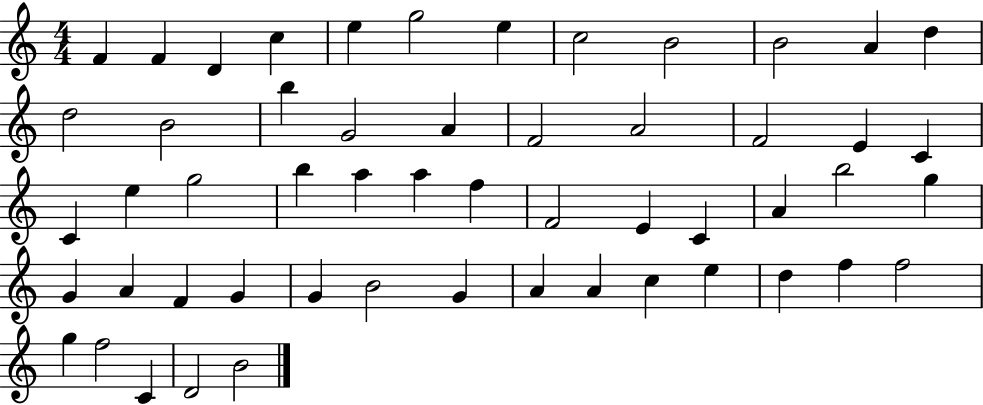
{
  \clef treble
  \numericTimeSignature
  \time 4/4
  \key c \major
  f'4 f'4 d'4 c''4 | e''4 g''2 e''4 | c''2 b'2 | b'2 a'4 d''4 | \break d''2 b'2 | b''4 g'2 a'4 | f'2 a'2 | f'2 e'4 c'4 | \break c'4 e''4 g''2 | b''4 a''4 a''4 f''4 | f'2 e'4 c'4 | a'4 b''2 g''4 | \break g'4 a'4 f'4 g'4 | g'4 b'2 g'4 | a'4 a'4 c''4 e''4 | d''4 f''4 f''2 | \break g''4 f''2 c'4 | d'2 b'2 | \bar "|."
}